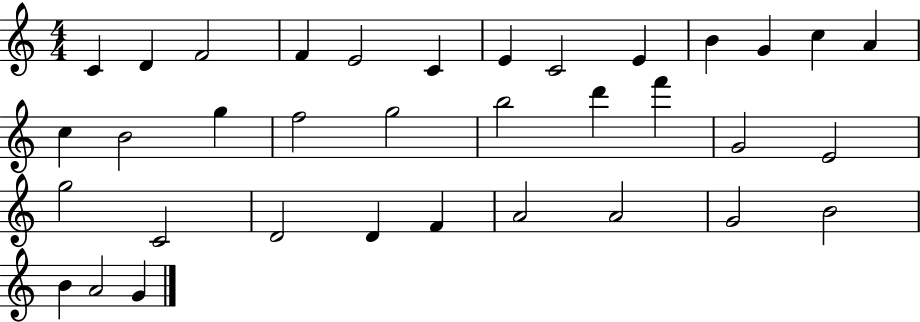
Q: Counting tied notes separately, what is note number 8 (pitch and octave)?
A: C4